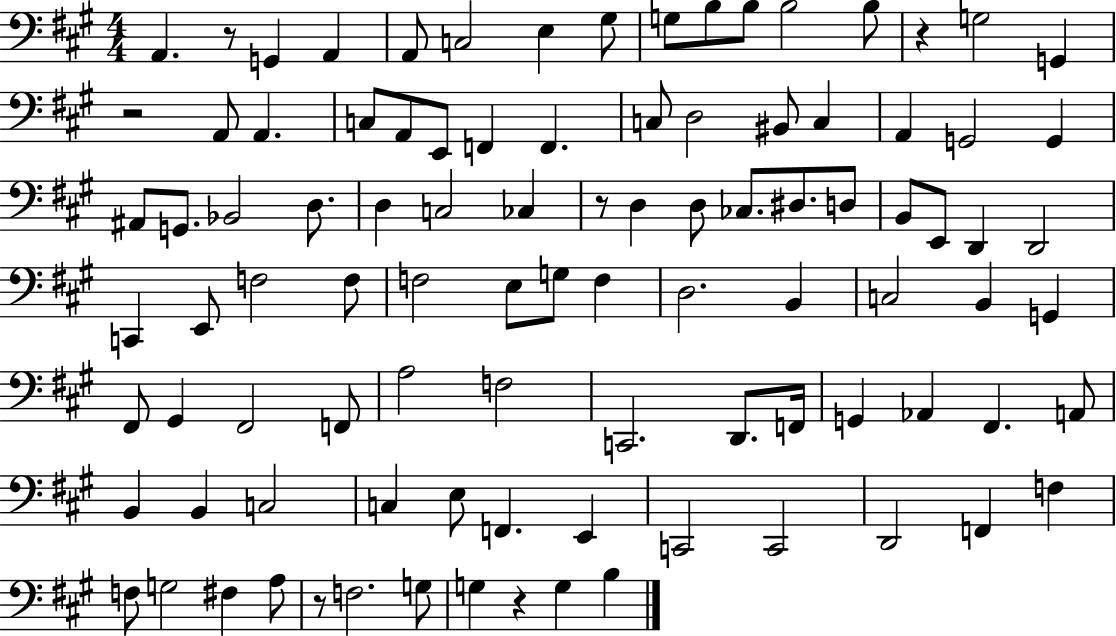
X:1
T:
M:4/4
L:1/8
K:A clef=bass
A,,3 z =G,,2 A,,2 | A,, =C,4 E,2 G, | =G, B, B, B,4 B, | z2 =G,4 =G,,2 |
z4 A,, A,,3 | =C, A,, E,, =F,,2 =F,,3 | =C, D,4 ^B,, =C,2 | A,,2 =G,,4 =G,,2 |
^A,, =G,,3/2 _B,,4 D,3/2 | D,2 =C,4 _C,2 | z D,2 D, _C,3/2 ^D,3/2 =D, | B,, E,, D,,2 D,,4 |
=C,,2 E,, =F,4 =F, | =F,4 E, =G, =F,2 | D,6 B,,2 | =C,4 B,,2 =G,,2 |
F,, G,,2 F,,4 =F,, | A,4 =F,4 | =C,,6 D,,3/2 =F,,/2 | =G,,2 _A,,2 F,,3 =A,, |
B,,2 B,,2 =C,4 | =C,2 E, =F,,3 E,,2 | =C,,4 =C,,4 | D,,4 =F,,2 =F,2 |
=F, =G,4 ^F,2 A, | z =F,6 =G, | =G,2 z2 =G,2 B,2 |]